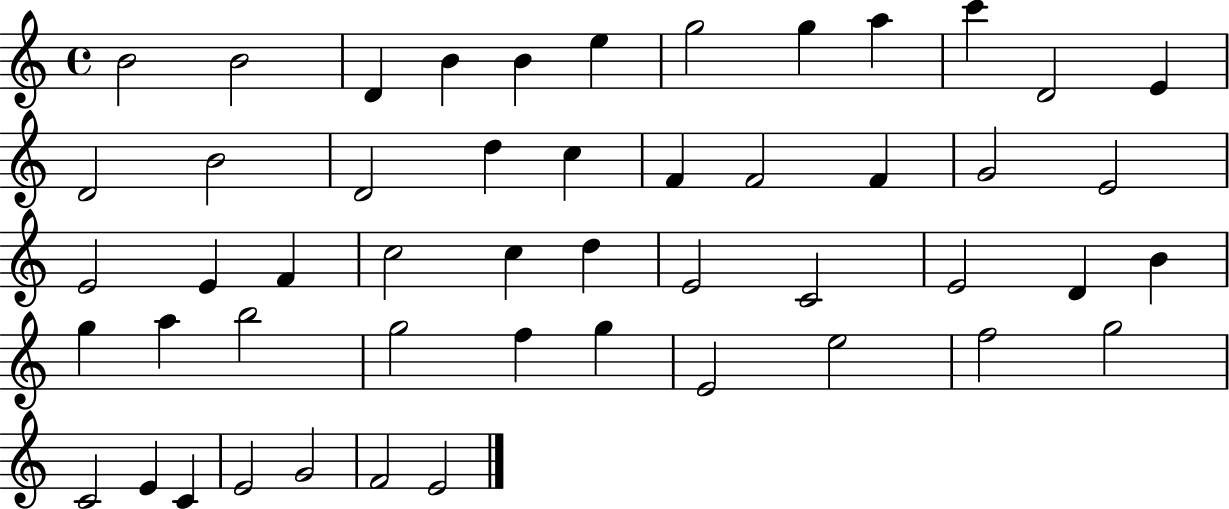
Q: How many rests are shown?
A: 0